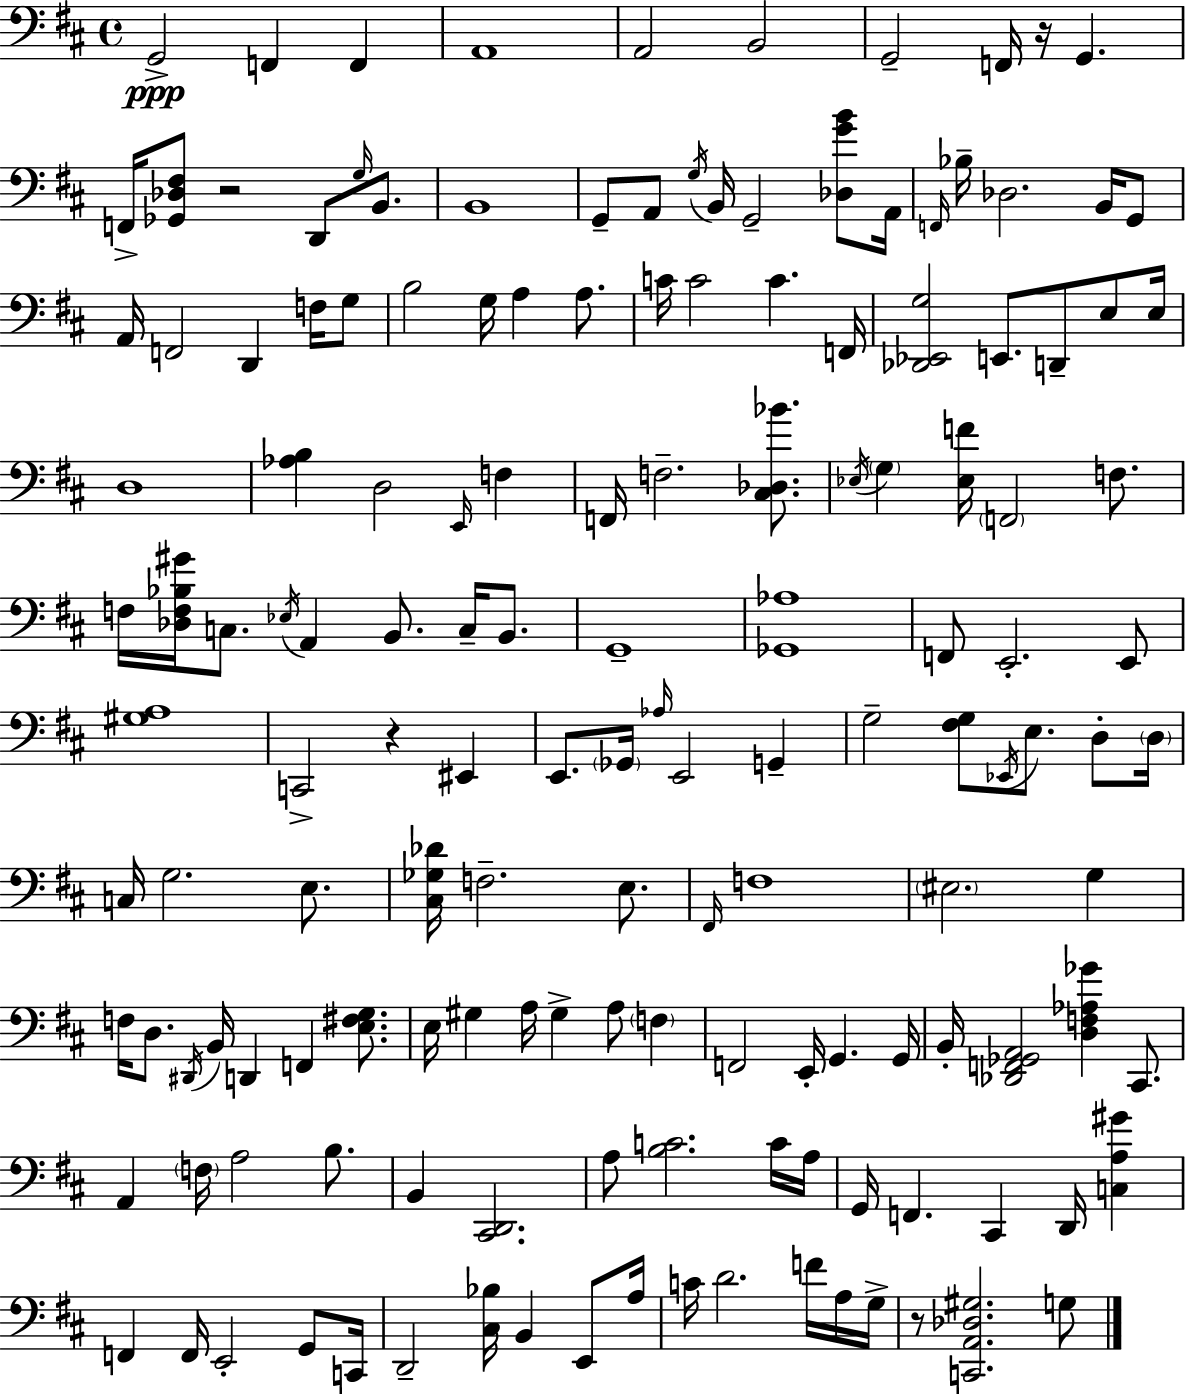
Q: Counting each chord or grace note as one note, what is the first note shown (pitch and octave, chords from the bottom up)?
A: G2